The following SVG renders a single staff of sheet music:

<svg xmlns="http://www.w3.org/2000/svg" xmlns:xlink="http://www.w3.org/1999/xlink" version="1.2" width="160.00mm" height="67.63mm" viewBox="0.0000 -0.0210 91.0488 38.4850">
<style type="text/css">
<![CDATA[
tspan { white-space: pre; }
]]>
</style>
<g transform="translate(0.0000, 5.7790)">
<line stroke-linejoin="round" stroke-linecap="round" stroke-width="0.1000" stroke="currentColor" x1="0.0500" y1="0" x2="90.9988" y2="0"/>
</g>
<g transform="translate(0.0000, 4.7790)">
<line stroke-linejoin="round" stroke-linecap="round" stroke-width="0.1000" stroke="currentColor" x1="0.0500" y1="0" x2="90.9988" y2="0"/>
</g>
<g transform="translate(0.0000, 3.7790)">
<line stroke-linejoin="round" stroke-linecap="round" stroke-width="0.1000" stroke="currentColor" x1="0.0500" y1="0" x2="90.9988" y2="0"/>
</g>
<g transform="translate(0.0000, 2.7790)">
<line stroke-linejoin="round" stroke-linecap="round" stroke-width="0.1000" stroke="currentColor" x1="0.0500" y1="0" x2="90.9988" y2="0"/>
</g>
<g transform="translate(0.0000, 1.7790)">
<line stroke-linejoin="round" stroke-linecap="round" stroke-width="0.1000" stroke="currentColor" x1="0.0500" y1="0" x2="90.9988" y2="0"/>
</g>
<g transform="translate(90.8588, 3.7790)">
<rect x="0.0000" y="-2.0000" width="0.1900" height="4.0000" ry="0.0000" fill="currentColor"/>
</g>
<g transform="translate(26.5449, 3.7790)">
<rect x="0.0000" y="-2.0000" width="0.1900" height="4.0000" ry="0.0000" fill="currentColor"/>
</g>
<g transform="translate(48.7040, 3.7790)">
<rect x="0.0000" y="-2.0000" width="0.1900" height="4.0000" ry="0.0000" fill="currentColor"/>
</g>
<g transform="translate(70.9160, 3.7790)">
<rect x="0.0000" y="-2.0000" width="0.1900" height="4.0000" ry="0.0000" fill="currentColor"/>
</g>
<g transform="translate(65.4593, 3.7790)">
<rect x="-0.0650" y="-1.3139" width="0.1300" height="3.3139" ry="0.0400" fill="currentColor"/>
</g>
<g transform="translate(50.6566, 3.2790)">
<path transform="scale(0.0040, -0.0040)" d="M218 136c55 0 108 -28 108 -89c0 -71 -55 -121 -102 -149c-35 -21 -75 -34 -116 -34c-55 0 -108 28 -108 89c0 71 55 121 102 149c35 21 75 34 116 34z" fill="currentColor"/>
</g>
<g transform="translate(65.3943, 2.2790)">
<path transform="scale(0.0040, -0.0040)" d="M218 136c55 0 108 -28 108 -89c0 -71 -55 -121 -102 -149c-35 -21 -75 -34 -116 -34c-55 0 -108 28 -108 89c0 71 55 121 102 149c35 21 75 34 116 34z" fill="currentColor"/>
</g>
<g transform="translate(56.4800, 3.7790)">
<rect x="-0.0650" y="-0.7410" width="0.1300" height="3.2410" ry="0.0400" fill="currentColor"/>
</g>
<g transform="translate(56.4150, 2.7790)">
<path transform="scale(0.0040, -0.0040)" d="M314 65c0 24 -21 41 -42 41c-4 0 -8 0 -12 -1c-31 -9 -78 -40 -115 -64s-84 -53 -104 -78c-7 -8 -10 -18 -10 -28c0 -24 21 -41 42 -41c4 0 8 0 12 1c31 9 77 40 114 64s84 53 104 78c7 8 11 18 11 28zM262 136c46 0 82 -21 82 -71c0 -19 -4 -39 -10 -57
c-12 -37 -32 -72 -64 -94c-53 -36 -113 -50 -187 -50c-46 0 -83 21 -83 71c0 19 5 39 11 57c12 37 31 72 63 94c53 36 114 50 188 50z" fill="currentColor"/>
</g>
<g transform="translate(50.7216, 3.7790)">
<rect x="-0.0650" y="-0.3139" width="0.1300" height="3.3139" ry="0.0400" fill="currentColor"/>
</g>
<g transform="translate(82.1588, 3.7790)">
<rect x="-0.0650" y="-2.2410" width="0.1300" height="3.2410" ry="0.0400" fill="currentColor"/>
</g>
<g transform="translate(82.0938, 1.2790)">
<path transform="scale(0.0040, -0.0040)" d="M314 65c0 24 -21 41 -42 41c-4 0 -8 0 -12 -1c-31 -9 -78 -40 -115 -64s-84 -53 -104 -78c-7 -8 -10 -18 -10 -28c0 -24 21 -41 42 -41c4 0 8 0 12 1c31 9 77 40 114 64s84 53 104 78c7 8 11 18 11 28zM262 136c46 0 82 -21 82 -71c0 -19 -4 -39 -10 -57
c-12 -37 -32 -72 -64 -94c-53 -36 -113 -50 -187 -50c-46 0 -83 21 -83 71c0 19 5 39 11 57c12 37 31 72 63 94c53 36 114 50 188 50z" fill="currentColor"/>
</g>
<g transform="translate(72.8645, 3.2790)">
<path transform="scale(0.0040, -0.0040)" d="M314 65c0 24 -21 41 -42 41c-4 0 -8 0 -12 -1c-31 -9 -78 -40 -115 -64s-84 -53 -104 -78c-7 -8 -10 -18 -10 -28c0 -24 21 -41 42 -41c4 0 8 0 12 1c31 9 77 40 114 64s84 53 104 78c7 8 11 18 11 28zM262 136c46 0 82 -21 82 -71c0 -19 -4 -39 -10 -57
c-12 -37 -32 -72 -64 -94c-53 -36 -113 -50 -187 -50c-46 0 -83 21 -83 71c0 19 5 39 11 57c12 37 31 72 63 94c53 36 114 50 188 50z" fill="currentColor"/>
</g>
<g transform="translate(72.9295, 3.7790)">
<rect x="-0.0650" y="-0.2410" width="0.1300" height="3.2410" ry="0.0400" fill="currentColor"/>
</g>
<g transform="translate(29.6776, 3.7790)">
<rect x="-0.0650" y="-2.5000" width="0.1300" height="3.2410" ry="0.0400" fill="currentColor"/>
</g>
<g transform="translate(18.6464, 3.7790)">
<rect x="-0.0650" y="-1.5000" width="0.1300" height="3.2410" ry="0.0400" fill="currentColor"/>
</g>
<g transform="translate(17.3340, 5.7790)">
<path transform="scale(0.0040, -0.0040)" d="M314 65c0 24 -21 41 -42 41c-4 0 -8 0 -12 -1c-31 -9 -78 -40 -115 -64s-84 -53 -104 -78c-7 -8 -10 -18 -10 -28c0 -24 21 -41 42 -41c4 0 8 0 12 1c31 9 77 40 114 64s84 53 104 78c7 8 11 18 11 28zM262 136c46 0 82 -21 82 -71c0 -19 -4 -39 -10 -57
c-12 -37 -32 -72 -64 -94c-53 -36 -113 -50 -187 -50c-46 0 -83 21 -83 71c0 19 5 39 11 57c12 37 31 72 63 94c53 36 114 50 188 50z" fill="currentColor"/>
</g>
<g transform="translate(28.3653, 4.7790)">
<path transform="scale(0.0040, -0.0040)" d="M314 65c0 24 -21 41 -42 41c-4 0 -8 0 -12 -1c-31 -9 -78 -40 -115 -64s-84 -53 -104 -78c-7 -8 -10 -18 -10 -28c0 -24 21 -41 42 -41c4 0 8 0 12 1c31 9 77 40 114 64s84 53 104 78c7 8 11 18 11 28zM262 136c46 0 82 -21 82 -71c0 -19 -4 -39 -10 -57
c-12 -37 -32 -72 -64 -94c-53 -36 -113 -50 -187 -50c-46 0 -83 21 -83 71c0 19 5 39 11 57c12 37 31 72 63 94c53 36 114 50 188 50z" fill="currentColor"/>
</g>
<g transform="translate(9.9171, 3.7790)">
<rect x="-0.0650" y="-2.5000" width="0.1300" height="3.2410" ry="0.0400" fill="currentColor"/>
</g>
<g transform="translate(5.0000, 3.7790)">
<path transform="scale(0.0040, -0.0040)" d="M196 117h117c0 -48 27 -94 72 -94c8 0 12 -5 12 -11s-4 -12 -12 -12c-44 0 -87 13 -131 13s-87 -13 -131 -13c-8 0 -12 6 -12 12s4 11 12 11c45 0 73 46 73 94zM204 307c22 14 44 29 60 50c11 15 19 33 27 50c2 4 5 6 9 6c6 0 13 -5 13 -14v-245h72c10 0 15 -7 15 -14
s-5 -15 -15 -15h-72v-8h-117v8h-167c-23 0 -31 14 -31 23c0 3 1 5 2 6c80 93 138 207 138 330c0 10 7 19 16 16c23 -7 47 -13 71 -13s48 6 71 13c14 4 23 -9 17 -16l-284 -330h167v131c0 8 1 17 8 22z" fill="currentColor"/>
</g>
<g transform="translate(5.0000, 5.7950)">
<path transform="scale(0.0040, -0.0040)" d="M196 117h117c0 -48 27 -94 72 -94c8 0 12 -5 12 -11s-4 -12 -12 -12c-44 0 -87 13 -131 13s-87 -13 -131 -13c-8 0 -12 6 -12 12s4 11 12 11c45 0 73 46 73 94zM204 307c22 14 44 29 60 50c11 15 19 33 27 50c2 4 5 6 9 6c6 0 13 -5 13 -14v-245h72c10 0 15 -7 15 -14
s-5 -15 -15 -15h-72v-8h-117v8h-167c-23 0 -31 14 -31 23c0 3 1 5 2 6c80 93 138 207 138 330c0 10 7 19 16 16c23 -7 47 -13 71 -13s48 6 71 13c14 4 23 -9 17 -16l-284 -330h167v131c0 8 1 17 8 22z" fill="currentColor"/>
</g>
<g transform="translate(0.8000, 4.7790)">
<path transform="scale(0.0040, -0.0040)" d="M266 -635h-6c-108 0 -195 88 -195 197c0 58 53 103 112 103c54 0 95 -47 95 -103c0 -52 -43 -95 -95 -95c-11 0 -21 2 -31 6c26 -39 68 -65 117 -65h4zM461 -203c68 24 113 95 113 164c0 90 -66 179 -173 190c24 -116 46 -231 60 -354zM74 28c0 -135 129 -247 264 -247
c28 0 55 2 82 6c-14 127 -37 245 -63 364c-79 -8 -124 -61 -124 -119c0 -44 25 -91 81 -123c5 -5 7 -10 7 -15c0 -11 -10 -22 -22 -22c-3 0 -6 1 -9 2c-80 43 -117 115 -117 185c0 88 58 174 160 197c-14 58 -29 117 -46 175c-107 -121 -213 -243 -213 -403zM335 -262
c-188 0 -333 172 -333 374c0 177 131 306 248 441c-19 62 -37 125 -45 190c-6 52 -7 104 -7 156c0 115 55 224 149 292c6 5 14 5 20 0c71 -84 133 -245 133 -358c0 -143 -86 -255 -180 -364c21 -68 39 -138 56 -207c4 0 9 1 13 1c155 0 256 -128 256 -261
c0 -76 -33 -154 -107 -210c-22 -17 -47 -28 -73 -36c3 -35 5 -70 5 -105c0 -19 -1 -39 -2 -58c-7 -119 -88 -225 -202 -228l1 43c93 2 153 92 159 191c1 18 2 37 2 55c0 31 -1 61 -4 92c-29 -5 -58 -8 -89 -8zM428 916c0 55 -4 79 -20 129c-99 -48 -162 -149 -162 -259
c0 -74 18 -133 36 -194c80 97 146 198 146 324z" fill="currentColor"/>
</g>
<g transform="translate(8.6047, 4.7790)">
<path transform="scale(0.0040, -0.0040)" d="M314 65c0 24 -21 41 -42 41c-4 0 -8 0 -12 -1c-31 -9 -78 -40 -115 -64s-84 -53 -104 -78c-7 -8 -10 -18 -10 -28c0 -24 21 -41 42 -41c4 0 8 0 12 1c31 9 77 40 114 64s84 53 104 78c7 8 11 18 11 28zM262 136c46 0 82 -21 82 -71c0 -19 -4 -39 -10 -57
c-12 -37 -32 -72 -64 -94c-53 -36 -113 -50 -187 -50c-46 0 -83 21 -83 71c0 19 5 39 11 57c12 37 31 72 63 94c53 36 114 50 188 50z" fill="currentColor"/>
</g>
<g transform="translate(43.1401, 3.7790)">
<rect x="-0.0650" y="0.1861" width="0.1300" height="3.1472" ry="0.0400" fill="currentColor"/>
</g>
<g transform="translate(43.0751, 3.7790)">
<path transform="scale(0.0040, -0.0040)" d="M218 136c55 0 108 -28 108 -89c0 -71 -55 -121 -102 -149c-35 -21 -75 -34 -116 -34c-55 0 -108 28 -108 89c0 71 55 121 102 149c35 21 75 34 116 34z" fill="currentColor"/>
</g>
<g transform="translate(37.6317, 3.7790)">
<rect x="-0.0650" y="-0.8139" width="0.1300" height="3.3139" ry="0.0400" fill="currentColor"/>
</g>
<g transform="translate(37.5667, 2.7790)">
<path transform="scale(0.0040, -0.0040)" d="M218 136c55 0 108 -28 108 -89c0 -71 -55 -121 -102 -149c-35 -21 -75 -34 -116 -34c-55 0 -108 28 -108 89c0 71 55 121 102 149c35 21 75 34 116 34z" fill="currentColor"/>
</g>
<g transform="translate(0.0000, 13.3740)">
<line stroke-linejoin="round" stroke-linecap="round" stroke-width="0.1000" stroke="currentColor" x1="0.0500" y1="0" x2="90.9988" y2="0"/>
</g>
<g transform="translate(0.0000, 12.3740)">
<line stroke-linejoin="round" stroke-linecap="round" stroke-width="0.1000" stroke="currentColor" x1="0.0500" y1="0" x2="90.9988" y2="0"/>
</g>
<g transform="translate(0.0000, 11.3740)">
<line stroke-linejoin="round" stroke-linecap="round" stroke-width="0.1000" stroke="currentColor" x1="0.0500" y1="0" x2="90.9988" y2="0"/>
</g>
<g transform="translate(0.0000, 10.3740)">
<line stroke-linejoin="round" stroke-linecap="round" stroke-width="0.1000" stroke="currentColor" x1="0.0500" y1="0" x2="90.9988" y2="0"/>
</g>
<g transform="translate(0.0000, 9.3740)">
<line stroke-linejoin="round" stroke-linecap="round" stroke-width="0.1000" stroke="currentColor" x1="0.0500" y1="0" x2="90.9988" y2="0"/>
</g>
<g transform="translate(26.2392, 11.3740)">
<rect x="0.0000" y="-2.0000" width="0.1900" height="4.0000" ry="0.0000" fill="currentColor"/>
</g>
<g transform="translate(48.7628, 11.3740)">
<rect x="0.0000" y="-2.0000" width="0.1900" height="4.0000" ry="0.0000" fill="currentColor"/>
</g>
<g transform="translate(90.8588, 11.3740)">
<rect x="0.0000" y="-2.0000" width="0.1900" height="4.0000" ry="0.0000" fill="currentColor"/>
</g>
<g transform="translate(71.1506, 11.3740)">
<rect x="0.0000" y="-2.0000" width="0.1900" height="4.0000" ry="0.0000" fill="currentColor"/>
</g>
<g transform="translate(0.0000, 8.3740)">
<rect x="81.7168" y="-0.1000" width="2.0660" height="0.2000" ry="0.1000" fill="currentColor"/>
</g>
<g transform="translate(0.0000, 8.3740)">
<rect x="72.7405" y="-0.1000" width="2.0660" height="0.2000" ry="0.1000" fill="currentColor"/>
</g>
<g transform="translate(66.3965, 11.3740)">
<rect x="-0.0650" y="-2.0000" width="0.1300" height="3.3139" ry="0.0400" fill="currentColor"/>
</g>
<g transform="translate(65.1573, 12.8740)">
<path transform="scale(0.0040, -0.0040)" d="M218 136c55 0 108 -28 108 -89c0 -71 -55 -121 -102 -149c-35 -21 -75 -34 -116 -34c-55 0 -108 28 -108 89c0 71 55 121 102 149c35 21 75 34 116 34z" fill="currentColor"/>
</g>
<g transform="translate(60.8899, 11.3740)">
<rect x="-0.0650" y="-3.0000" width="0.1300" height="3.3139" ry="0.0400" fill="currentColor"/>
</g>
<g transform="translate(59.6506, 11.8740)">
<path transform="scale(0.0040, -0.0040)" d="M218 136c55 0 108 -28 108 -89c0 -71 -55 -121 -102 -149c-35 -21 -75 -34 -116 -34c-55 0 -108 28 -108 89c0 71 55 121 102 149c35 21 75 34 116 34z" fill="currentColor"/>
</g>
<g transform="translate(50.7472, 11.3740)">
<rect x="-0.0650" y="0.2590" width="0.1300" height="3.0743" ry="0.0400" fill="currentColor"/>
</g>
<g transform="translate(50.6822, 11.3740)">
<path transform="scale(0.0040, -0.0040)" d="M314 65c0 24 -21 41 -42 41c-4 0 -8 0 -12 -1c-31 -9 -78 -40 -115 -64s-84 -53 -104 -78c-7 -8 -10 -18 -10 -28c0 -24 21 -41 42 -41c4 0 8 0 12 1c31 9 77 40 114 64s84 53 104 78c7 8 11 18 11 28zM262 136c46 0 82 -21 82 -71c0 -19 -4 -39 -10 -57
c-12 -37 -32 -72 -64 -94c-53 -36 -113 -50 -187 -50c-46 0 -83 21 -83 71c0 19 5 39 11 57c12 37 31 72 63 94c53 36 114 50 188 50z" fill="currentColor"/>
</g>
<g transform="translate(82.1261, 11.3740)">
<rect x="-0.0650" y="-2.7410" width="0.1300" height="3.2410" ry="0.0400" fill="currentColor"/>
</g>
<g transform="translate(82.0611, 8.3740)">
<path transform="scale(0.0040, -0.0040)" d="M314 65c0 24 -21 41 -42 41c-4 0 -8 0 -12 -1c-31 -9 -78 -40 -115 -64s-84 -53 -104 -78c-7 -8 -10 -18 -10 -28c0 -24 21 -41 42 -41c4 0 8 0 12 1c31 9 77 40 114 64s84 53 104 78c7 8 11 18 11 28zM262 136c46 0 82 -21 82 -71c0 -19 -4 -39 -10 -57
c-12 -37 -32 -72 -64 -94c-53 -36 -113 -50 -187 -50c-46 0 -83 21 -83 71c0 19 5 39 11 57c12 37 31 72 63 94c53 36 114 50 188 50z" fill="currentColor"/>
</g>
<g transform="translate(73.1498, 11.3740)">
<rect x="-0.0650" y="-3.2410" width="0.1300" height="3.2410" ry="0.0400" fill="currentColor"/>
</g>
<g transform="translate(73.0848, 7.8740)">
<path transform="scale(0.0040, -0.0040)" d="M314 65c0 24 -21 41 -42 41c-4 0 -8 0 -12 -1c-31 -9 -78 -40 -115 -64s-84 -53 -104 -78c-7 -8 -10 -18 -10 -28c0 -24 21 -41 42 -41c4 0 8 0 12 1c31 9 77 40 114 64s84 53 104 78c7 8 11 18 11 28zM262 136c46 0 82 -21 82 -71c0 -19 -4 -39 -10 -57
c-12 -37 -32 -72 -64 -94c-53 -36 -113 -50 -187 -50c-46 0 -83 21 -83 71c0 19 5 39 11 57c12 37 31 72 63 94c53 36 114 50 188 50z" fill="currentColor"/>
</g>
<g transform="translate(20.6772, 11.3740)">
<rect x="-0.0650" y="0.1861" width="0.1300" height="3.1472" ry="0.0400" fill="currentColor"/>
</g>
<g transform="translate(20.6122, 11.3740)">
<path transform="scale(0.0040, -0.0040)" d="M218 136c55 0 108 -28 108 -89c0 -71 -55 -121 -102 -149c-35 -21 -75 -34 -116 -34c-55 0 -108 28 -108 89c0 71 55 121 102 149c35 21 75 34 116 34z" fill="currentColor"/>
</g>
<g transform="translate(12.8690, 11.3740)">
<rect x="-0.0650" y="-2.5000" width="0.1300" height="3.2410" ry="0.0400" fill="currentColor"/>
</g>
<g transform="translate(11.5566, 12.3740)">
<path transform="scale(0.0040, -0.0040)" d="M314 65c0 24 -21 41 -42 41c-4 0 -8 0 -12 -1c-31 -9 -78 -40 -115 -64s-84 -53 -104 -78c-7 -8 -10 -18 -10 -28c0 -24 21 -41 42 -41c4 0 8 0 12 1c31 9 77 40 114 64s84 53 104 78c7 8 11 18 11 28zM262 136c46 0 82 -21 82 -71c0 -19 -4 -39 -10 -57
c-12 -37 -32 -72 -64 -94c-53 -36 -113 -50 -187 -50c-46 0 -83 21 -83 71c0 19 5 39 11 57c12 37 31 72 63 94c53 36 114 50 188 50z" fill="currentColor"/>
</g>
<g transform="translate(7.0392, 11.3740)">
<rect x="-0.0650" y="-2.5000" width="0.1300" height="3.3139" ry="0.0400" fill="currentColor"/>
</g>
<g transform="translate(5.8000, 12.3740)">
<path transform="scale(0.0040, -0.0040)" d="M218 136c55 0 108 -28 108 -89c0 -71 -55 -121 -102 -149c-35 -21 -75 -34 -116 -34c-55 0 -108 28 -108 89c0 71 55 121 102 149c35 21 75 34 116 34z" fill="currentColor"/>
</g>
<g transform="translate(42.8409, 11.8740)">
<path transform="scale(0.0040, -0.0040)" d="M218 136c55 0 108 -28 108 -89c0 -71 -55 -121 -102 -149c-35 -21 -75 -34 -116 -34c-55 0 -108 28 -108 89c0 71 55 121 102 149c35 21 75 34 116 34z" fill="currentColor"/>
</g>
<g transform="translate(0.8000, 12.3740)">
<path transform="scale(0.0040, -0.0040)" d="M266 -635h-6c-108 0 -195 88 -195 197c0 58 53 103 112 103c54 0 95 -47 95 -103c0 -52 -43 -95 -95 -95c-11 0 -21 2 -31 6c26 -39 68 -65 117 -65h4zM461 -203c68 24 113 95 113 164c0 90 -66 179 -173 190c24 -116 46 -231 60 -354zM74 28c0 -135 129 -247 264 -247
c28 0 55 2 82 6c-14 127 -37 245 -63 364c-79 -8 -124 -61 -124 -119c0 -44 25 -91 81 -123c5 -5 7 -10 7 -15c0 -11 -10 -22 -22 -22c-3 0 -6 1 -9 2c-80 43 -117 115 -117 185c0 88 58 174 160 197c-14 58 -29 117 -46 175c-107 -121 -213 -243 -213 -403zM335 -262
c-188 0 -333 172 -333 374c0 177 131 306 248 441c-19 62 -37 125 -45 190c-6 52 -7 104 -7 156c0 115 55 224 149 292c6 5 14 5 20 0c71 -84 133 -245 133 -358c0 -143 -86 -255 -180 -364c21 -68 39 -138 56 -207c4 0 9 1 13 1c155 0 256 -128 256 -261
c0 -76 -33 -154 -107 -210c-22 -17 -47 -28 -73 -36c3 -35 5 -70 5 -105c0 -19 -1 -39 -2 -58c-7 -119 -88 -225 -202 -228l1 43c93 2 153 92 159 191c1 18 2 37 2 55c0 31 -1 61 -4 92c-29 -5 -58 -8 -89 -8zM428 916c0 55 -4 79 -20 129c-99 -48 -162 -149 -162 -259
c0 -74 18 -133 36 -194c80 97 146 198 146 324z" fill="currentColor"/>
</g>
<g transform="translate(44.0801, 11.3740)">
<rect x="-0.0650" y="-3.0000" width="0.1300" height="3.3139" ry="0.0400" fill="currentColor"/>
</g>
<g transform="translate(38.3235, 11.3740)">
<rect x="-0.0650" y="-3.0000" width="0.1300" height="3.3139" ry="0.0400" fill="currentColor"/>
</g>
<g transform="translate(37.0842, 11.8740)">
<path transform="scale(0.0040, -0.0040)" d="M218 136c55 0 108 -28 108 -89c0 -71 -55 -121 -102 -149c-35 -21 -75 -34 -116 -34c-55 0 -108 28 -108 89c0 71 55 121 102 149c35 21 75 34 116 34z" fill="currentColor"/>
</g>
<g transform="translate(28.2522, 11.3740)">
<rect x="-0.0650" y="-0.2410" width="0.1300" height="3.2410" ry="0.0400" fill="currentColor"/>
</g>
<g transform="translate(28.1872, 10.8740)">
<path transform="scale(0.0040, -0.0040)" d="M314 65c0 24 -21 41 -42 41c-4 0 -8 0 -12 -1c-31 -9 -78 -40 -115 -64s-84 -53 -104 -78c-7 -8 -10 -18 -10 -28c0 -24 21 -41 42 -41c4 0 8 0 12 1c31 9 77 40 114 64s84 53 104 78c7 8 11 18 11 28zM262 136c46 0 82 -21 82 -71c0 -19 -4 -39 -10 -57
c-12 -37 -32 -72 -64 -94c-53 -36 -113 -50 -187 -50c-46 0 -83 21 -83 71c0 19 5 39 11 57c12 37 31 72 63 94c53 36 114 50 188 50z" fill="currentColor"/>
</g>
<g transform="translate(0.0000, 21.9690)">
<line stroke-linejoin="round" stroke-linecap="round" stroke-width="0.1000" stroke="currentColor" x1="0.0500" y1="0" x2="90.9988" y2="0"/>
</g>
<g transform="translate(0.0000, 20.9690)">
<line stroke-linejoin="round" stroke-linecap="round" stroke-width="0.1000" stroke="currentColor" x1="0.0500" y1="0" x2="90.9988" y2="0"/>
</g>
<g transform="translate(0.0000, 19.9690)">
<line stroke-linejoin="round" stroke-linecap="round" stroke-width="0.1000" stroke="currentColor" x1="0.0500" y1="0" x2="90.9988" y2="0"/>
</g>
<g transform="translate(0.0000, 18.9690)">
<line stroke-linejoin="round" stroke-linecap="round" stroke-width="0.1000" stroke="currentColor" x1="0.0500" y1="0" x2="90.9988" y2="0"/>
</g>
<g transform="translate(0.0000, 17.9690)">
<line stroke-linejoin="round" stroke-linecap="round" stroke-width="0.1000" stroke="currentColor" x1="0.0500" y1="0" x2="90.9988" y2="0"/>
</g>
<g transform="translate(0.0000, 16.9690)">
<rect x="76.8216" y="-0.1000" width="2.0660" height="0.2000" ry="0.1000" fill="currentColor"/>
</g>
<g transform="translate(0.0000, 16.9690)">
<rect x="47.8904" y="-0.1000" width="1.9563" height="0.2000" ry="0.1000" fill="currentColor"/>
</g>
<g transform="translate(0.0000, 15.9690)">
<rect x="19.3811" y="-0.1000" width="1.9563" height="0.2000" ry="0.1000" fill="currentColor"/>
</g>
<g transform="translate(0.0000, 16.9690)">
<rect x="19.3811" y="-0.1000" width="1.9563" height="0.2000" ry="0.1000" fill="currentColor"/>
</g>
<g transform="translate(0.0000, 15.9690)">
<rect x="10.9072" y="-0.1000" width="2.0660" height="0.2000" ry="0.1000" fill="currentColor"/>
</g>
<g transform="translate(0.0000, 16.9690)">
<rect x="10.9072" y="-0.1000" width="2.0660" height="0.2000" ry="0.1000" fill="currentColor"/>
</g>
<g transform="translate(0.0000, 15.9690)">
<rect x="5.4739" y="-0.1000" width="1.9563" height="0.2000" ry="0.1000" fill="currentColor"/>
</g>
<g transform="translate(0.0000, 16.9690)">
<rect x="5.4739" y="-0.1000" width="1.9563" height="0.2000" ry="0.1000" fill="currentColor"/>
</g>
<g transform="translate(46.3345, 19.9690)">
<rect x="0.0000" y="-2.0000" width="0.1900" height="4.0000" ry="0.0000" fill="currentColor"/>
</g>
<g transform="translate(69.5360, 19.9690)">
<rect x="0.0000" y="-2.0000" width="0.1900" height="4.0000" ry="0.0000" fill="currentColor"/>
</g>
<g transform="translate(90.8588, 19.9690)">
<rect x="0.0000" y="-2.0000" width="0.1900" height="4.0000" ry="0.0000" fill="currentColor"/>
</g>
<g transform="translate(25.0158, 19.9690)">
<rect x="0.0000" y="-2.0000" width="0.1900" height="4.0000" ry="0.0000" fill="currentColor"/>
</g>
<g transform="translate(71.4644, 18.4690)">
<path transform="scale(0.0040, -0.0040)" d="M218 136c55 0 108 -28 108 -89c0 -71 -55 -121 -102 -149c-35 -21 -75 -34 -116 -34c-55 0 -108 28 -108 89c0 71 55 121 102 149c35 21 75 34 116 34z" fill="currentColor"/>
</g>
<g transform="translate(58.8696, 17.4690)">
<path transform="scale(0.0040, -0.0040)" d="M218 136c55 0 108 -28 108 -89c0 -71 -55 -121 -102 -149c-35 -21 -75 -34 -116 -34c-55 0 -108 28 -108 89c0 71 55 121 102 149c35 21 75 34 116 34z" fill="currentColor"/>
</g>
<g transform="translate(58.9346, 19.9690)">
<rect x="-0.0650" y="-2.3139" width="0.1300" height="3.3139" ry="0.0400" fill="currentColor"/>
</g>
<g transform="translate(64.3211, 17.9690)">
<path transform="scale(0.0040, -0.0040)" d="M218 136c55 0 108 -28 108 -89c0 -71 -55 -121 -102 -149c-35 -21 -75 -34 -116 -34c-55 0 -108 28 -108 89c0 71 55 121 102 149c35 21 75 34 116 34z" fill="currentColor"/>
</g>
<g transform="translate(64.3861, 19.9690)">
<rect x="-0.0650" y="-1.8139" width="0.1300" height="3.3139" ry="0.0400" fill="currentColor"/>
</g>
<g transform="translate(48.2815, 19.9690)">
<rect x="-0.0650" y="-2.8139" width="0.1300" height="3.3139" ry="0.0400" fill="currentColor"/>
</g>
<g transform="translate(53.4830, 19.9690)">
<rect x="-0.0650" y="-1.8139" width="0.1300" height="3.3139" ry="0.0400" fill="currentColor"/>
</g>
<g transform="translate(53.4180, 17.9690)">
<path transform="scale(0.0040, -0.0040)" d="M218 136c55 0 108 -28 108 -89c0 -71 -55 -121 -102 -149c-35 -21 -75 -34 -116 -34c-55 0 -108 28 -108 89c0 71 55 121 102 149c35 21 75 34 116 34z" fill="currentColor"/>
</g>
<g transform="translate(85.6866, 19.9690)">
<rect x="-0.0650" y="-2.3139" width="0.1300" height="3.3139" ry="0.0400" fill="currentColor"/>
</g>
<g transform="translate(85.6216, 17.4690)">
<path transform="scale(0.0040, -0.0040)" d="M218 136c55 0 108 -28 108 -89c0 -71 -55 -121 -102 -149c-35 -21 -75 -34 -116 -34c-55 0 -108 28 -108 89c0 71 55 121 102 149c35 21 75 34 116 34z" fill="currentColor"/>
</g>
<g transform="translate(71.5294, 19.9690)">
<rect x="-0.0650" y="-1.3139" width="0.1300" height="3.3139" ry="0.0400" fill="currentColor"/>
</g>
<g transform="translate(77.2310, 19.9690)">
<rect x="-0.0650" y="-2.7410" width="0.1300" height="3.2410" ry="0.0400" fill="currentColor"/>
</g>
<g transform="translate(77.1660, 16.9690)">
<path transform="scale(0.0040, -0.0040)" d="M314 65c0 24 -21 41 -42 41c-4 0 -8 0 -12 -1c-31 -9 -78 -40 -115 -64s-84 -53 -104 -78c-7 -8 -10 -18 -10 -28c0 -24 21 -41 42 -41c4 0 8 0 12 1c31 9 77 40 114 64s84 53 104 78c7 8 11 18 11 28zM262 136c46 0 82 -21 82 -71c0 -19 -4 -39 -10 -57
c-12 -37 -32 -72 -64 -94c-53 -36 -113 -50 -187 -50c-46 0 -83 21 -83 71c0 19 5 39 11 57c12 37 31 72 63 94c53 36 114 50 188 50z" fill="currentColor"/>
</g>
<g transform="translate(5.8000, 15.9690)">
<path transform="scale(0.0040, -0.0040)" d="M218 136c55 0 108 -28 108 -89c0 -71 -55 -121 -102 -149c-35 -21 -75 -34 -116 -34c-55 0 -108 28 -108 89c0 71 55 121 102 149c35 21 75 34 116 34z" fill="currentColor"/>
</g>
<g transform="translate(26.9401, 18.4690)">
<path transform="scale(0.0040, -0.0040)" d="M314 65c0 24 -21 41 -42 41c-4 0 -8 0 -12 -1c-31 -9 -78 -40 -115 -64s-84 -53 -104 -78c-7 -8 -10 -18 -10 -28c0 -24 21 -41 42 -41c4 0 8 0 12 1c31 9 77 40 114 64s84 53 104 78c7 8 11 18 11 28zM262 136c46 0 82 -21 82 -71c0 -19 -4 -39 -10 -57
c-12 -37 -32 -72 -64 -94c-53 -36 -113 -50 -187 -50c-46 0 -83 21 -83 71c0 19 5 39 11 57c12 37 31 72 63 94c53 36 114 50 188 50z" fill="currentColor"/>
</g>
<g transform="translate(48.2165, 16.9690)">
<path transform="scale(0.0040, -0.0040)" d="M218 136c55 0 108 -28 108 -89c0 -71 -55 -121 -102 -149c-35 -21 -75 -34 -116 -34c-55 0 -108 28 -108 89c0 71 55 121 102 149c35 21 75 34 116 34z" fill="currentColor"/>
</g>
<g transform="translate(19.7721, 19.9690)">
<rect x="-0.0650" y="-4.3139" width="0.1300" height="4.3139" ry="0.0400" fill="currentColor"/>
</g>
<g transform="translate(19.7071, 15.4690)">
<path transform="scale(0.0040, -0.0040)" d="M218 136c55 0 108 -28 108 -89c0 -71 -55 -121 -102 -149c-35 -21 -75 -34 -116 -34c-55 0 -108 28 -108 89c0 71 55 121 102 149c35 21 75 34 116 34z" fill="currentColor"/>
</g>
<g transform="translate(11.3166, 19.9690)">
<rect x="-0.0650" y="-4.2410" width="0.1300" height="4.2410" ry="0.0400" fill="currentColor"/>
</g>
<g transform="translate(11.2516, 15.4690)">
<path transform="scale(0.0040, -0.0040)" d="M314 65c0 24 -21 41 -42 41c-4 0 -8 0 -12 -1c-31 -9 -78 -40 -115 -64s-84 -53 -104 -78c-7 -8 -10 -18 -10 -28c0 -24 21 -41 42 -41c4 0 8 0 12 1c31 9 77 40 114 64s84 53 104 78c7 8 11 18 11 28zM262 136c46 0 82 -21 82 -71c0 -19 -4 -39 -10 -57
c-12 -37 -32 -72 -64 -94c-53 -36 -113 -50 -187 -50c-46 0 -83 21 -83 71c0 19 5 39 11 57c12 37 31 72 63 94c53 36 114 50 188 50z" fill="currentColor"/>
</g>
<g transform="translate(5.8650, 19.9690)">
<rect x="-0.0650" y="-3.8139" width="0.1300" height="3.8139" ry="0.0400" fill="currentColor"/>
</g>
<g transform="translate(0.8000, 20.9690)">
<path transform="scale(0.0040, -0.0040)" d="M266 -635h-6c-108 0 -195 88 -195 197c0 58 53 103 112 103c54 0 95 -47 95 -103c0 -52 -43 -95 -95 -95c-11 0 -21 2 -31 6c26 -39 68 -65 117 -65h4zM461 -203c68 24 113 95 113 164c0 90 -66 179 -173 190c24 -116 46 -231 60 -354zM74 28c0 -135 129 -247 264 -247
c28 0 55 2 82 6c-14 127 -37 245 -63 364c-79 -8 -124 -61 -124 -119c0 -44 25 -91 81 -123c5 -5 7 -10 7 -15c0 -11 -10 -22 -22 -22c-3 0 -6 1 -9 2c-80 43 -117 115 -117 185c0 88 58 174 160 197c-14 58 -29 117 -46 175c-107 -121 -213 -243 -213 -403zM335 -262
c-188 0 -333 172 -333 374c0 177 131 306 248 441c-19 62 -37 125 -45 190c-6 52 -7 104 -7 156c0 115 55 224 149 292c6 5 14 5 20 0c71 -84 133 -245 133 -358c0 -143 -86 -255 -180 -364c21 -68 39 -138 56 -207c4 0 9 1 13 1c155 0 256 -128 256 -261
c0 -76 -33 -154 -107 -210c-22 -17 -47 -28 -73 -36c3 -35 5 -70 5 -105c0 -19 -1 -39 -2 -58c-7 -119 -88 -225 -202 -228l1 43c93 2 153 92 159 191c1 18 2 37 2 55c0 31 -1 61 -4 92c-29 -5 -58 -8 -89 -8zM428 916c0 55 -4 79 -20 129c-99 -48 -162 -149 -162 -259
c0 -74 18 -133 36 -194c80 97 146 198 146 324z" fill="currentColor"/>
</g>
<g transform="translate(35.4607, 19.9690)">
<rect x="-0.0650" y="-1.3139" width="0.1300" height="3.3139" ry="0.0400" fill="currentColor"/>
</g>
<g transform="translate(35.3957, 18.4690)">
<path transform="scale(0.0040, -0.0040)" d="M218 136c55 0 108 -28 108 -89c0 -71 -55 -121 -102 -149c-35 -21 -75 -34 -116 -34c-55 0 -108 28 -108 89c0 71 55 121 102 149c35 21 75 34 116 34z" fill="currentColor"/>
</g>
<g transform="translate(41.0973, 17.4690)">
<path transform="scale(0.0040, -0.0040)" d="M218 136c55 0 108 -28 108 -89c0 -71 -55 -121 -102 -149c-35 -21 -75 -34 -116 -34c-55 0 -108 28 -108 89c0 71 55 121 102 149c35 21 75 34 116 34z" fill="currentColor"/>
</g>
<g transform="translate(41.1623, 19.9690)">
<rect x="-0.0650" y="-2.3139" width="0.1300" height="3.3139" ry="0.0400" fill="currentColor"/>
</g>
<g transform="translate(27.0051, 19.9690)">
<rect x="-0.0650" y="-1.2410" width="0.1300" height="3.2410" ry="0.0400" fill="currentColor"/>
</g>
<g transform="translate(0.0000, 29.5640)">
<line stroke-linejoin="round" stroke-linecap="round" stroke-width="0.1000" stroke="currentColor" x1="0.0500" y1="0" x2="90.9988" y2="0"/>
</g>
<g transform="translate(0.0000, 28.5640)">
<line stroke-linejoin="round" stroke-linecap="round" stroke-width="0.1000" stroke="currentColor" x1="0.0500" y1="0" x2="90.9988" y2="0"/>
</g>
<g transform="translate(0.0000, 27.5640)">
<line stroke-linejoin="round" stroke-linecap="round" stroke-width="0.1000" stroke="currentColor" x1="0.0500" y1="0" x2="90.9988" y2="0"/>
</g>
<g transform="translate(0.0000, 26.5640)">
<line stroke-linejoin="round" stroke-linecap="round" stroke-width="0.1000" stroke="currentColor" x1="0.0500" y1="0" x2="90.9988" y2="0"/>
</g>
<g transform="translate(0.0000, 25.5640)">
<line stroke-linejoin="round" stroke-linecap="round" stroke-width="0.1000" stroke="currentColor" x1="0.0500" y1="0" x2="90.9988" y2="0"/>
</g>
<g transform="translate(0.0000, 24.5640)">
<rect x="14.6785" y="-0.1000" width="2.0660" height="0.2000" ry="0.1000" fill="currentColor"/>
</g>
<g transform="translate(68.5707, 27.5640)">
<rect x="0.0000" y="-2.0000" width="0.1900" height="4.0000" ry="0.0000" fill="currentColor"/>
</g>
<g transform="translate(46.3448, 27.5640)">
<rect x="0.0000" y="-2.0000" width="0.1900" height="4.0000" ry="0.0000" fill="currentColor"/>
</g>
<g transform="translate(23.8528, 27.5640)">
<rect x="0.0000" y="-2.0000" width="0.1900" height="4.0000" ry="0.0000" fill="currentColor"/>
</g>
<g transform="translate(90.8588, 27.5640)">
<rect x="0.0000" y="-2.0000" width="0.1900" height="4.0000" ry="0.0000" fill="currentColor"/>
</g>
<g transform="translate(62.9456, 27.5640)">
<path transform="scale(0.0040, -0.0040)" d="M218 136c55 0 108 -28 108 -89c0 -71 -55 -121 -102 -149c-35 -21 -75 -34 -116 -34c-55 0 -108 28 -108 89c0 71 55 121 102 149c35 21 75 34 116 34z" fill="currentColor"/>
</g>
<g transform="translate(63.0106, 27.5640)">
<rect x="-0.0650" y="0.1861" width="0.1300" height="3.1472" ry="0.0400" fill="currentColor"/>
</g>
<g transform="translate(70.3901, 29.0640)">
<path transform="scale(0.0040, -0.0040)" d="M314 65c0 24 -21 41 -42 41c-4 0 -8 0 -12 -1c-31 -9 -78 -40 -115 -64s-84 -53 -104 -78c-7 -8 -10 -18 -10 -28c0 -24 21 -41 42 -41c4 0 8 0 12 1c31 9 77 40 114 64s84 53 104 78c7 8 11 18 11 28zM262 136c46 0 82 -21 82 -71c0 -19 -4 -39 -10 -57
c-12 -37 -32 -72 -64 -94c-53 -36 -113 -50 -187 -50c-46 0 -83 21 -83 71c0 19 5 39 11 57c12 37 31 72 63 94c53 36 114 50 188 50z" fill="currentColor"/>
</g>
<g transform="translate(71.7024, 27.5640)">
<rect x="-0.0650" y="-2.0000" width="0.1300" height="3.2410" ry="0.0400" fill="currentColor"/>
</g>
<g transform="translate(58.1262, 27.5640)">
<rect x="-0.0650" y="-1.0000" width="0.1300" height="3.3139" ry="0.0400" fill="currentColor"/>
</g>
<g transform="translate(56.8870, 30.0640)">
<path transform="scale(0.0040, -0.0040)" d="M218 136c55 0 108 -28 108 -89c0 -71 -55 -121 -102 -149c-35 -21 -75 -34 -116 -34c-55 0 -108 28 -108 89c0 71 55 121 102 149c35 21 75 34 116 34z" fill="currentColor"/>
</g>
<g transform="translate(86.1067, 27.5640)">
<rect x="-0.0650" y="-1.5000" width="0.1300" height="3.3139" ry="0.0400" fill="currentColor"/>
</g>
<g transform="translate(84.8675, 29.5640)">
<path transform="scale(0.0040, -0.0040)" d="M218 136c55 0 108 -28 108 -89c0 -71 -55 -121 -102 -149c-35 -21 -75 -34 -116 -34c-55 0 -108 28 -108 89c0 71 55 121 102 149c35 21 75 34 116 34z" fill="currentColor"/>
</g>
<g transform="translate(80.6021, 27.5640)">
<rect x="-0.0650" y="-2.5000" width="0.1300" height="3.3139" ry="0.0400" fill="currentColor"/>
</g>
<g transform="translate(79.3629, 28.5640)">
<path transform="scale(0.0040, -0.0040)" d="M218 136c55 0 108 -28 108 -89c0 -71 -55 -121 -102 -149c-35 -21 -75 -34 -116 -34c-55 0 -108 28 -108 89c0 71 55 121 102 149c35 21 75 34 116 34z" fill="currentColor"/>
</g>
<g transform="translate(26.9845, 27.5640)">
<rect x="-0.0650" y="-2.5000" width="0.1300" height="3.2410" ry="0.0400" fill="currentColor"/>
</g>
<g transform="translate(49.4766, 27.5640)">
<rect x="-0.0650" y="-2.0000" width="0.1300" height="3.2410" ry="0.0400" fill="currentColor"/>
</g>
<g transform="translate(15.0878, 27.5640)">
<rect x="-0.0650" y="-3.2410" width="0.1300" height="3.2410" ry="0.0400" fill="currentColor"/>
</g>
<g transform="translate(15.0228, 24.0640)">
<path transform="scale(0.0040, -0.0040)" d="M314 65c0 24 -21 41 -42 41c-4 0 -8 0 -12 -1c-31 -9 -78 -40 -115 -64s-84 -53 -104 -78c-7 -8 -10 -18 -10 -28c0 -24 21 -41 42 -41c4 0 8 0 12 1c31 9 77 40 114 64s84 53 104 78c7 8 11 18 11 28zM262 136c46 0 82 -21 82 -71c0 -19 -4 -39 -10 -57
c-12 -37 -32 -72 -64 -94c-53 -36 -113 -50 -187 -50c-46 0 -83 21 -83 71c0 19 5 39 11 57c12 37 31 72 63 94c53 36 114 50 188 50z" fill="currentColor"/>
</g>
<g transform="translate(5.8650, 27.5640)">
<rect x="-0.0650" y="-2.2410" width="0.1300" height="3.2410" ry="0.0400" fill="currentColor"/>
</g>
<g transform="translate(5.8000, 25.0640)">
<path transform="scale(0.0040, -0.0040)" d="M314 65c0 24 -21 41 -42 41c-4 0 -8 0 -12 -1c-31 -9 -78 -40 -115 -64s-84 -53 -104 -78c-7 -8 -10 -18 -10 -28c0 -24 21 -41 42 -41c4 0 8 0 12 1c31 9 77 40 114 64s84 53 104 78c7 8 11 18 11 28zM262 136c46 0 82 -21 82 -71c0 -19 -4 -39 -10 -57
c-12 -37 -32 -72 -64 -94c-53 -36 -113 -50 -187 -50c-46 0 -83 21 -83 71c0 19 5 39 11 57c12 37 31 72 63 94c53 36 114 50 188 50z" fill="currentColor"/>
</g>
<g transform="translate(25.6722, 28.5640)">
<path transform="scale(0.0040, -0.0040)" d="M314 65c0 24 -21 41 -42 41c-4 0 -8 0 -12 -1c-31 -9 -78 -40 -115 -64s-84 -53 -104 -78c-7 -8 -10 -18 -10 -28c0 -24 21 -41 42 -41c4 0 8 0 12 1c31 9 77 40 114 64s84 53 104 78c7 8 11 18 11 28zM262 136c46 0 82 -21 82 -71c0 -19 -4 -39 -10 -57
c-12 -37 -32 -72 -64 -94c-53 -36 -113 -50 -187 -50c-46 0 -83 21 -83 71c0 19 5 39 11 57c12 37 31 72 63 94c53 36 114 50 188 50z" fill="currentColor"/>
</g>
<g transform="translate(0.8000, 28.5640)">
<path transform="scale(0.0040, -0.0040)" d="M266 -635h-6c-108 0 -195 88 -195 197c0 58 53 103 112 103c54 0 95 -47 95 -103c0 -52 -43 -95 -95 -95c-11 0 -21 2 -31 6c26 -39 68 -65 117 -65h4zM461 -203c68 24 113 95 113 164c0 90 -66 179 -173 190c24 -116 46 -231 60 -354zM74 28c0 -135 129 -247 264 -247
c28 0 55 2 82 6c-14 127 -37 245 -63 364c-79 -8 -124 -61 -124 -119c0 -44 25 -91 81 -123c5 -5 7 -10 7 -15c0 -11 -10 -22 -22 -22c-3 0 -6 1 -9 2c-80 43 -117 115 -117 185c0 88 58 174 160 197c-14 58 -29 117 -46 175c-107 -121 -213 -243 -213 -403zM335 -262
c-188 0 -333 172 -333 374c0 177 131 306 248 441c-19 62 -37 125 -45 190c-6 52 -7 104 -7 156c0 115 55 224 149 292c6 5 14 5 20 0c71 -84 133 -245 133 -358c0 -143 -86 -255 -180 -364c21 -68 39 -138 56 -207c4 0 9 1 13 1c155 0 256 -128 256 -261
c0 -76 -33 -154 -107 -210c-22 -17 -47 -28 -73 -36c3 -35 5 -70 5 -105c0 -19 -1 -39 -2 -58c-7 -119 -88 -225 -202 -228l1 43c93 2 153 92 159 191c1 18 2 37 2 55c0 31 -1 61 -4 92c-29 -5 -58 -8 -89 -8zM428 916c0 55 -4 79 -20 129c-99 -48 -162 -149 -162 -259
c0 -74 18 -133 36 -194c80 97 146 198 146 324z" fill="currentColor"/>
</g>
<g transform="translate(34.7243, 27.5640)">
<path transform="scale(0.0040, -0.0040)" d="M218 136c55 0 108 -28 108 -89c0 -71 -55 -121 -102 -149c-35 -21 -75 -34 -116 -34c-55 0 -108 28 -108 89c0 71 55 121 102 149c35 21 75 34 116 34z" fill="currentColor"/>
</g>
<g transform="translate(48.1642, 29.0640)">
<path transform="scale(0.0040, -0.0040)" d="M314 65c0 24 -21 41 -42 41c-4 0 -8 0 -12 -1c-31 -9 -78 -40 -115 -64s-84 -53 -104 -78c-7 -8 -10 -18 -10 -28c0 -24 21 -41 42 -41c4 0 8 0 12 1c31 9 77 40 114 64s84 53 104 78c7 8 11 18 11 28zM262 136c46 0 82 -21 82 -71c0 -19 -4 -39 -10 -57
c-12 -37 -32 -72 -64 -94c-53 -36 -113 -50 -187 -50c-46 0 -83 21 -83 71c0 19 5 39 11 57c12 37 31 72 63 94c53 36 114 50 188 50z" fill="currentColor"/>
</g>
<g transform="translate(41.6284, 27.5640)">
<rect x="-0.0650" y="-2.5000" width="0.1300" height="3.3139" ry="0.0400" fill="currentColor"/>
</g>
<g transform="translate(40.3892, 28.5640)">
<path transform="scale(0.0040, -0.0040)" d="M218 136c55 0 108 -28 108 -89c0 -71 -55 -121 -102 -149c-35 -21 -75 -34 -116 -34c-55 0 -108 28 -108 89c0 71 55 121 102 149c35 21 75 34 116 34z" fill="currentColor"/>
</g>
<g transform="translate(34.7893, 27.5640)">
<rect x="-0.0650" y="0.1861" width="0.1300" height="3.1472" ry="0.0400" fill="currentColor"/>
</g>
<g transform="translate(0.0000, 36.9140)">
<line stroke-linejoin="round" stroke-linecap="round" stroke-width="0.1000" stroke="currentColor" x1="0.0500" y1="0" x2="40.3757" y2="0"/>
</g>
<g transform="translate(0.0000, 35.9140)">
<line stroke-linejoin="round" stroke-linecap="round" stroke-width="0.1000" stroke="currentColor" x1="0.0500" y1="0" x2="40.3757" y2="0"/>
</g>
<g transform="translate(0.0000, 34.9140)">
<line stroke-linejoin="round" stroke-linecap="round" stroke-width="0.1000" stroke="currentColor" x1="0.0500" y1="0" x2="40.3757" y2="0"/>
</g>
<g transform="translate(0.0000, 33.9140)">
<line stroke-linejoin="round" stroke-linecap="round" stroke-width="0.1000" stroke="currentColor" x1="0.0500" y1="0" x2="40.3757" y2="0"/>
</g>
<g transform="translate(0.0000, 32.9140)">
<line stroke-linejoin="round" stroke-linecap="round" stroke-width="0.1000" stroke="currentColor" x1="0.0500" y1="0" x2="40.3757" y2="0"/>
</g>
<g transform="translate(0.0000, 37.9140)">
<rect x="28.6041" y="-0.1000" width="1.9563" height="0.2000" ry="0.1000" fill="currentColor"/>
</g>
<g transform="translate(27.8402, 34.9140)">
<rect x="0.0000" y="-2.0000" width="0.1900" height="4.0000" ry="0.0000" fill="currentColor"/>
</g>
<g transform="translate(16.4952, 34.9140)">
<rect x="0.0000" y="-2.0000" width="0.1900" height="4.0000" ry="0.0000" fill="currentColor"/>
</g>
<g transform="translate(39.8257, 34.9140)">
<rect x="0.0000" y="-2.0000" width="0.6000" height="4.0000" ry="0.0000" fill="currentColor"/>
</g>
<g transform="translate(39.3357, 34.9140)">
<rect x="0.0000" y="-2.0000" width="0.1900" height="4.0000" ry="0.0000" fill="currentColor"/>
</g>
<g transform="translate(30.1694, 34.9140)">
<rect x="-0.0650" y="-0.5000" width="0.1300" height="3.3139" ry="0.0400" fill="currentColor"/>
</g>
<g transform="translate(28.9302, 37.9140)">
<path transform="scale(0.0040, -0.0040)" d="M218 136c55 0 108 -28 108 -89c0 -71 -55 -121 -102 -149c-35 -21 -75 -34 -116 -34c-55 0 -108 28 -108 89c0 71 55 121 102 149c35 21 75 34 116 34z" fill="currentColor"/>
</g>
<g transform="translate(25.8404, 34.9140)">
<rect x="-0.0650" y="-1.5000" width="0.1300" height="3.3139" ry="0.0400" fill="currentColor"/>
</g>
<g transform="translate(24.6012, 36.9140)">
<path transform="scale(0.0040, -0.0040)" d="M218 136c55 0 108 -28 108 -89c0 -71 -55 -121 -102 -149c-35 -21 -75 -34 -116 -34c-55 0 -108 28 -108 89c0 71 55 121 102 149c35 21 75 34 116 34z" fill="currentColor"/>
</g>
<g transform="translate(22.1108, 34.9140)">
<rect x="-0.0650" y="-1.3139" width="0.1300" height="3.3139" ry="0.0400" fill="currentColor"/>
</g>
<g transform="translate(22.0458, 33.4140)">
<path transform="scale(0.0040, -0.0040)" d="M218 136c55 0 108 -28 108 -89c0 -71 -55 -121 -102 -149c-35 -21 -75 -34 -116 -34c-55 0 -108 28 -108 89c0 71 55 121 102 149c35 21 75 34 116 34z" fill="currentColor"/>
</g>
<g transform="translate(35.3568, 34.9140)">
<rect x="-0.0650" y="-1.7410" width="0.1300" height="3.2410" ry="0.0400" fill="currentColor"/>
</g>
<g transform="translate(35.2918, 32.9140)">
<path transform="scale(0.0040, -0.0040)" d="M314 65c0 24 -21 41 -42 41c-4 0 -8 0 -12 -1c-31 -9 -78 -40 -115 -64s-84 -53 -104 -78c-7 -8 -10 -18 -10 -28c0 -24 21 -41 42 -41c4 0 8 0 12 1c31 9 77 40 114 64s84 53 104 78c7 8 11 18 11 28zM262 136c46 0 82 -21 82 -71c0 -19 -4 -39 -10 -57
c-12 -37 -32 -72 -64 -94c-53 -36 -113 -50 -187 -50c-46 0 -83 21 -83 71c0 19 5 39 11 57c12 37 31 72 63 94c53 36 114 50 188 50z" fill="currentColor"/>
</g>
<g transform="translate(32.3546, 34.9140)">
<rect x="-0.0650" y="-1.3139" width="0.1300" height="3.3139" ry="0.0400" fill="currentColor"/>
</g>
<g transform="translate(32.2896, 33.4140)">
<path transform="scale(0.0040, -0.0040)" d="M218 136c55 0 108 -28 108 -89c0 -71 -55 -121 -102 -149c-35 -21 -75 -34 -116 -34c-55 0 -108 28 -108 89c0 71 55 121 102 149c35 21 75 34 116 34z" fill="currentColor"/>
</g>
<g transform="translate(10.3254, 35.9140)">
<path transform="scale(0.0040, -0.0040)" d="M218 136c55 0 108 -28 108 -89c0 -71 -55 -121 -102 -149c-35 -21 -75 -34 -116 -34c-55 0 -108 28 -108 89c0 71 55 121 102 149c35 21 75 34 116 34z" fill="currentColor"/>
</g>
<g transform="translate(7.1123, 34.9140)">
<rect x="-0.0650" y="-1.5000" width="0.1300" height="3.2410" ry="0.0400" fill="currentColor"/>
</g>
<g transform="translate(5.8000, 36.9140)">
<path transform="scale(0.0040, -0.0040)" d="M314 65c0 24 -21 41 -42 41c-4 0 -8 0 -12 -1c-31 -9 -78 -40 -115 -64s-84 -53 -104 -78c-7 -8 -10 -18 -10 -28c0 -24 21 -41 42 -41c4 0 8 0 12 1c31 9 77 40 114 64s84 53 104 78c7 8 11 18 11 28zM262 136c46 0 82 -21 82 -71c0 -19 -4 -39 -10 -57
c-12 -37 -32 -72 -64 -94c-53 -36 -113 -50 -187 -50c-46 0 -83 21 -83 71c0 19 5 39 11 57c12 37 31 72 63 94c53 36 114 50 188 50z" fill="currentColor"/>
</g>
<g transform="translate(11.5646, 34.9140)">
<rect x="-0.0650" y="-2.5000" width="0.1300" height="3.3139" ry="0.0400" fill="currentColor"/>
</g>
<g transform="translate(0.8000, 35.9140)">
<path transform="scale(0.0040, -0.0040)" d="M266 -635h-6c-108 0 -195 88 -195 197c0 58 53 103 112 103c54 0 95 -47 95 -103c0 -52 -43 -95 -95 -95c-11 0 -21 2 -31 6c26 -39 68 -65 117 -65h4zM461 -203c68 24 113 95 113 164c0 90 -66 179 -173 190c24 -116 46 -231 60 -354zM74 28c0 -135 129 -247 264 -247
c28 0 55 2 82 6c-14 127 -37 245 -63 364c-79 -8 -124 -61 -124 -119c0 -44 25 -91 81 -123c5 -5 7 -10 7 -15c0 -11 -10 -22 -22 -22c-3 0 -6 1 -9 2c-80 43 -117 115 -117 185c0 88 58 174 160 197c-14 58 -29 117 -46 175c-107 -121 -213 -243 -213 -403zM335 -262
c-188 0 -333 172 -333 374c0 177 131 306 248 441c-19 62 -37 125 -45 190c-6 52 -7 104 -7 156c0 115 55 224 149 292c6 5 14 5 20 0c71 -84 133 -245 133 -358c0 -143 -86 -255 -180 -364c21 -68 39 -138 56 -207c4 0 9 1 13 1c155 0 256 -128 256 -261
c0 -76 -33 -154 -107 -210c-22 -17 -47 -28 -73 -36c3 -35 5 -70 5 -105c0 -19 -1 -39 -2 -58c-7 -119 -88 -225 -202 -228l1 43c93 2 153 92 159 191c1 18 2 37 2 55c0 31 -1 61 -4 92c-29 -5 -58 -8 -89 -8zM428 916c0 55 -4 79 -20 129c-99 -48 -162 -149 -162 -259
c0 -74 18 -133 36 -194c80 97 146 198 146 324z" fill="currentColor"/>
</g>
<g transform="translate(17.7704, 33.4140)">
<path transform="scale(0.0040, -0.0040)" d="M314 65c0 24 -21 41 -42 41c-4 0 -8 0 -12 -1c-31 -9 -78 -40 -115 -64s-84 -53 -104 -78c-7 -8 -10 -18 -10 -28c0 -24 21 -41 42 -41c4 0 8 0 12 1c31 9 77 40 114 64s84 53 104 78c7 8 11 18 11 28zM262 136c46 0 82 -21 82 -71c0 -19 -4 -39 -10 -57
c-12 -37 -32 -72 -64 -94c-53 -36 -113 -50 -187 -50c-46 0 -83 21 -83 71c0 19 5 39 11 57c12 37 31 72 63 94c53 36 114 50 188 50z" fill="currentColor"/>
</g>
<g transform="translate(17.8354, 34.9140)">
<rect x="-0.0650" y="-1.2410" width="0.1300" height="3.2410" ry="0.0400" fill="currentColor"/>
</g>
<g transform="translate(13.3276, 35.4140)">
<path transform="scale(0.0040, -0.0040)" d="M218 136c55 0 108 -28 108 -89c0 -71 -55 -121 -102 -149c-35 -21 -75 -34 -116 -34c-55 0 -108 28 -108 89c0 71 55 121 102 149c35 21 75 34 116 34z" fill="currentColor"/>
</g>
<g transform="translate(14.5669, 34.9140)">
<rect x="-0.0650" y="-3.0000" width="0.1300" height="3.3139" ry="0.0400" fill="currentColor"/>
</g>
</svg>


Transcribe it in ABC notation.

X:1
T:
M:4/4
L:1/8
K:C
G4 E4 | G4 d2 B2 | c2 d4 e2 | c4 g4 |
G2 G4 B2 | c4 A2 A2 | B4 A2 F2 | b4 a4 |
c'2 d'4 d'2 | e4 e2 g2 | a2 f2 g2 f2 | e2 a4 g2 |
g4 b4 | G4 B2 G2 | F4 D2 B2 | F4 G2 E2 |
E4 G2 A2 | e4 e2 E2 | C2 e2 f4 |]